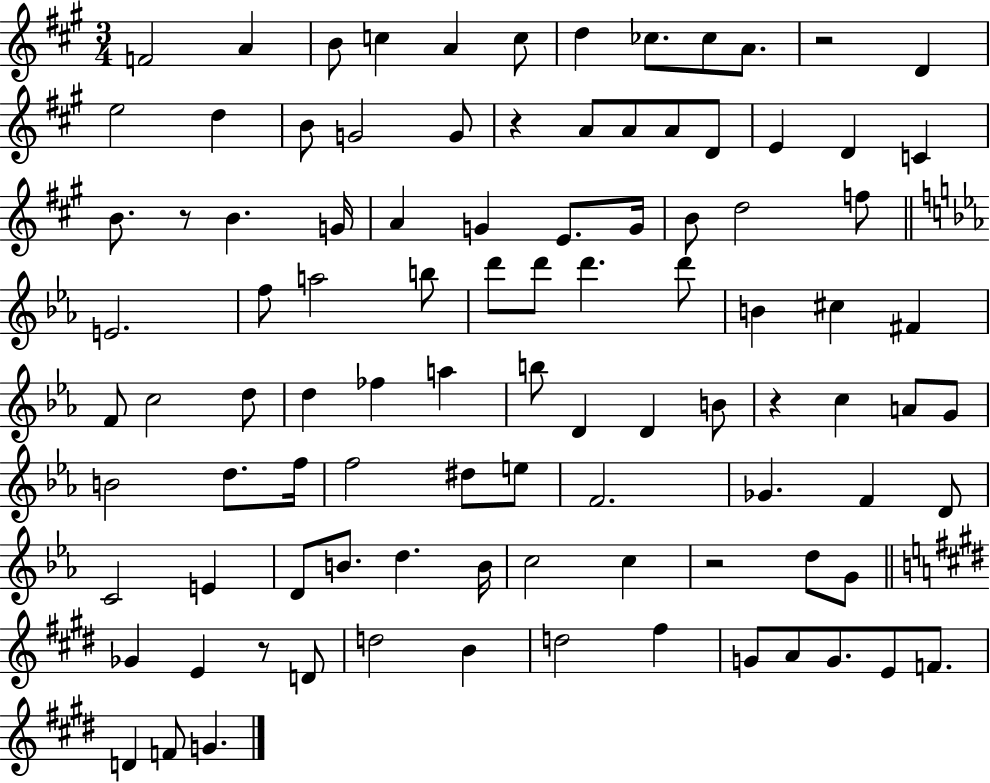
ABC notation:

X:1
T:
M:3/4
L:1/8
K:A
=F4 A2 | B =c2 A2 =c | d2 _c3/2 _c A3/2 | z4 D2 |
e4 d2 | B =G4 =G | z2 A A A D | E2 D2 =C2 |
B3/2 z B3 =G/2 | A2 =G2 E3/2 =G/2 | B d4 =f ||
K:Eb
=E6 | f =a4 =b | d' d' d'3 d' | =B2 ^c2 ^F2 |
F c4 d | d2 _f2 =a2 | =b D2 D2 =B | z2 c2 =A G |
=B4 d3/2 f/2 | f4 ^d =e | F6 | _G3 F2 D |
C4 =E2 | D =B3/2 d3 =B/2 | c4 c2 | z4 d G ||
K:E
_G2 E2 z =D | =d4 B2 | =d4 f2 | =G A =G3/2 E =F3/2 |
=D2 =F =G3 |]